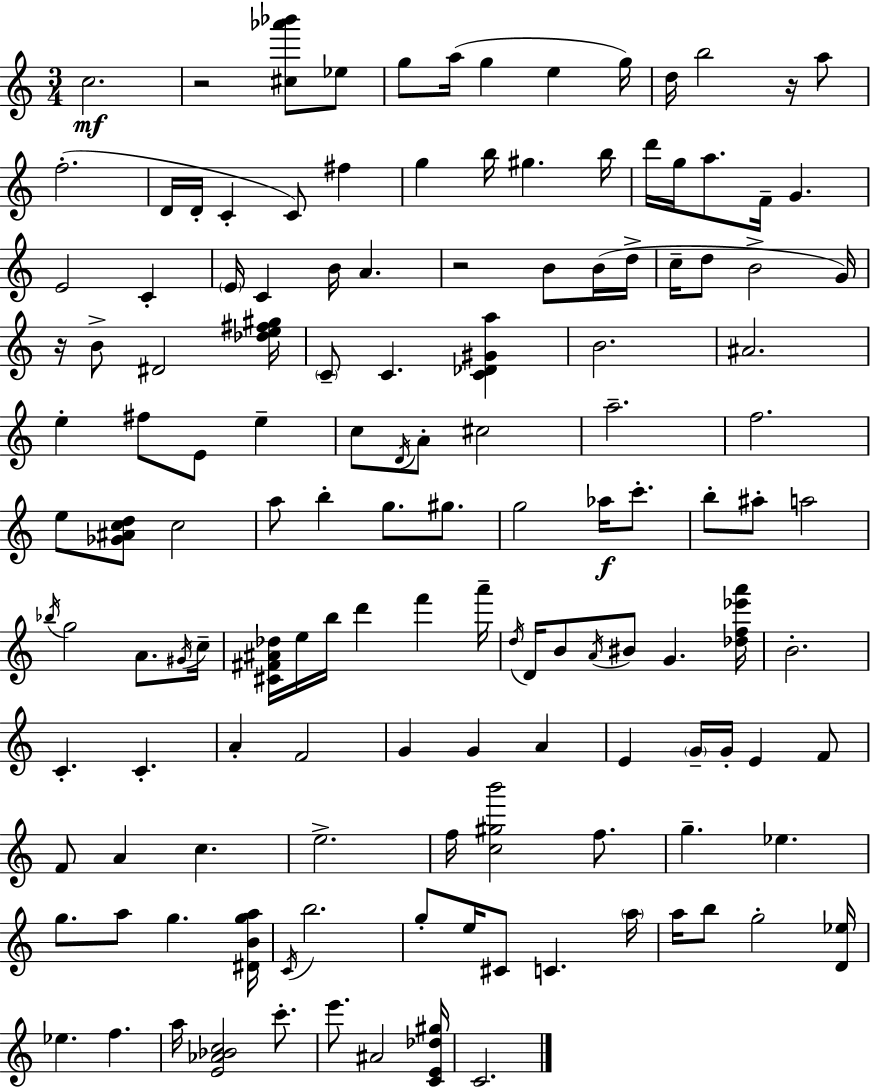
C5/h. R/h [C#5,Ab6,Bb6]/e Eb5/e G5/e A5/s G5/q E5/q G5/s D5/s B5/h R/s A5/e F5/h. D4/s D4/s C4/q C4/e F#5/q G5/q B5/s G#5/q. B5/s D6/s G5/s A5/e. F4/s G4/q. E4/h C4/q E4/s C4/q B4/s A4/q. R/h B4/e B4/s D5/s C5/s D5/e B4/h G4/s R/s B4/e D#4/h [Db5,E5,F#5,G#5]/s C4/e C4/q. [C4,Db4,G#4,A5]/q B4/h. A#4/h. E5/q F#5/e E4/e E5/q C5/e {D4/s} A4/e C#5/h A5/h. F5/h. E5/e [Gb4,A#4,C5,D5]/e C5/h A5/e B5/q G5/e. G#5/e. G5/h Ab5/s C6/e. B5/e A#5/e A5/h {Bb5/s} G5/h A4/e. {G#4/s} C5/s [C#4,F#4,A#4,Db5]/s E5/s B5/s D6/q F6/q A6/s {D5/s} D4/s B4/e {A4/s} B#4/e G4/q. [Db5,F5,Eb6,A6]/s B4/h. C4/q. C4/q. A4/q F4/h G4/q G4/q A4/q E4/q G4/s G4/s E4/q F4/e F4/e A4/q C5/q. E5/h. F5/s [C5,G#5,B6]/h F5/e. G5/q. Eb5/q. G5/e. A5/e G5/q. [D#4,B4,G5,A5]/s {C4/s} B5/h. G5/e E5/s C#4/e C4/q. A5/s A5/s B5/e G5/h [D4,Eb5]/s Eb5/q. F5/q. A5/s [E4,Ab4,Bb4,C5]/h C6/e. E6/e. A#4/h [C4,E4,Db5,G#5]/s C4/h.